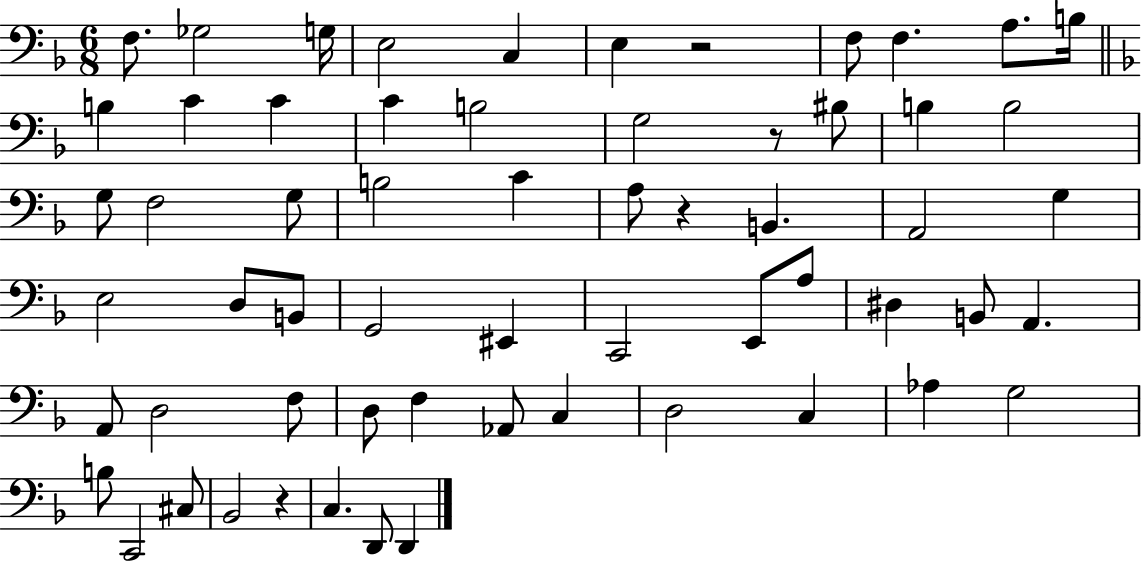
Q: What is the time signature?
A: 6/8